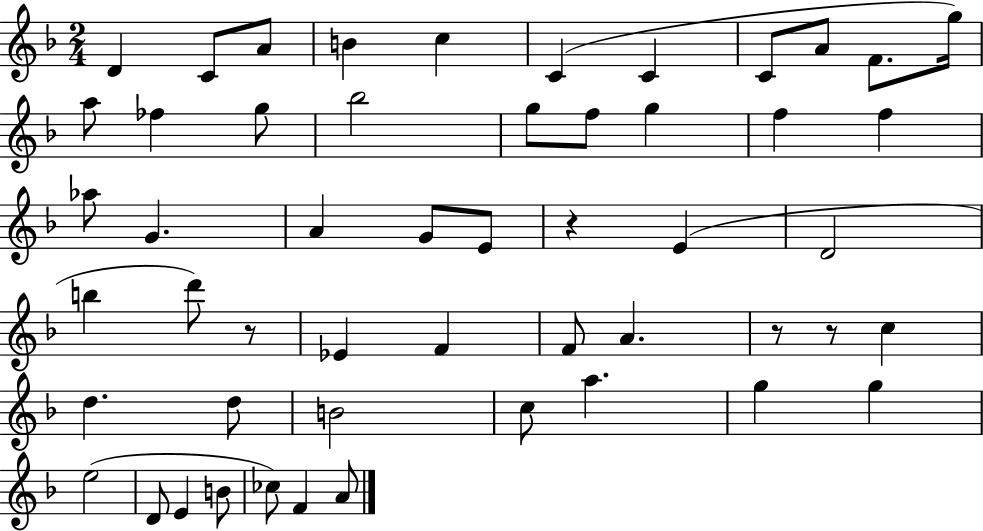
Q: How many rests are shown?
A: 4